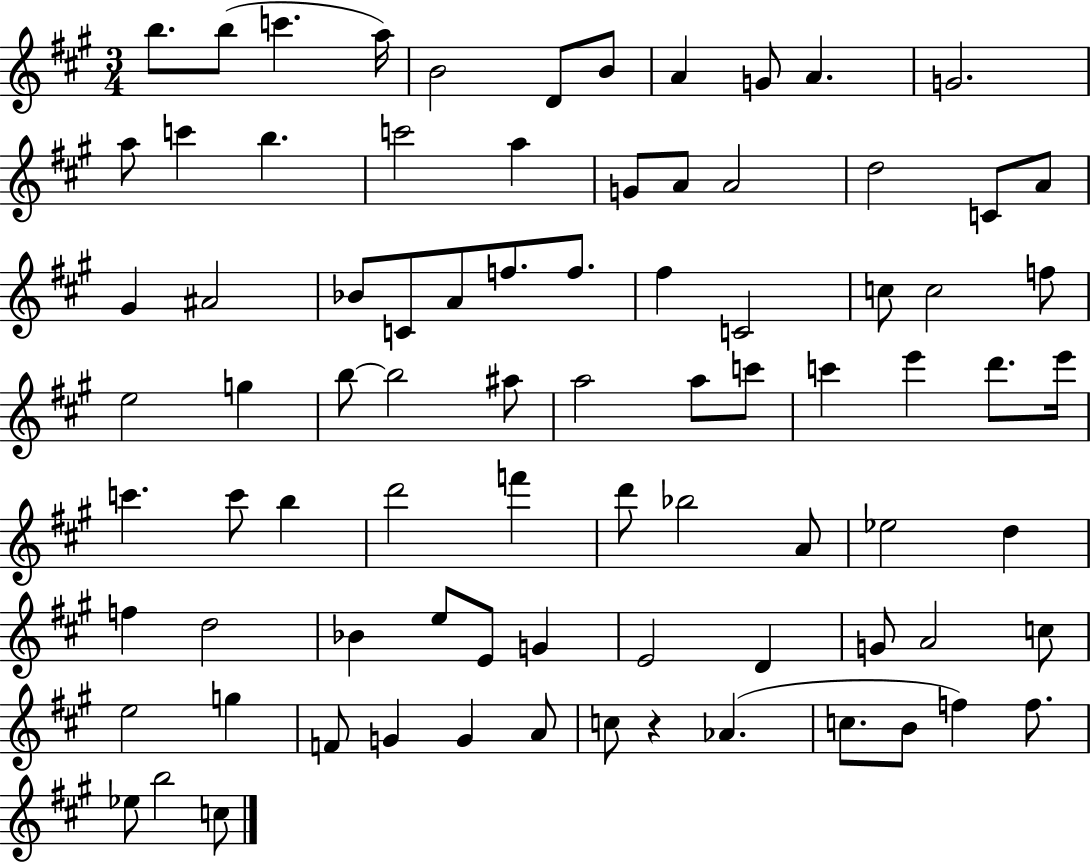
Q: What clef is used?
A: treble